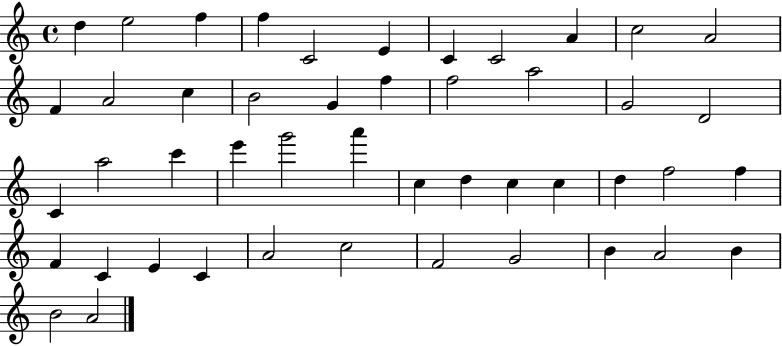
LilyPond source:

{
  \clef treble
  \time 4/4
  \defaultTimeSignature
  \key c \major
  d''4 e''2 f''4 | f''4 c'2 e'4 | c'4 c'2 a'4 | c''2 a'2 | \break f'4 a'2 c''4 | b'2 g'4 f''4 | f''2 a''2 | g'2 d'2 | \break c'4 a''2 c'''4 | e'''4 g'''2 a'''4 | c''4 d''4 c''4 c''4 | d''4 f''2 f''4 | \break f'4 c'4 e'4 c'4 | a'2 c''2 | f'2 g'2 | b'4 a'2 b'4 | \break b'2 a'2 | \bar "|."
}